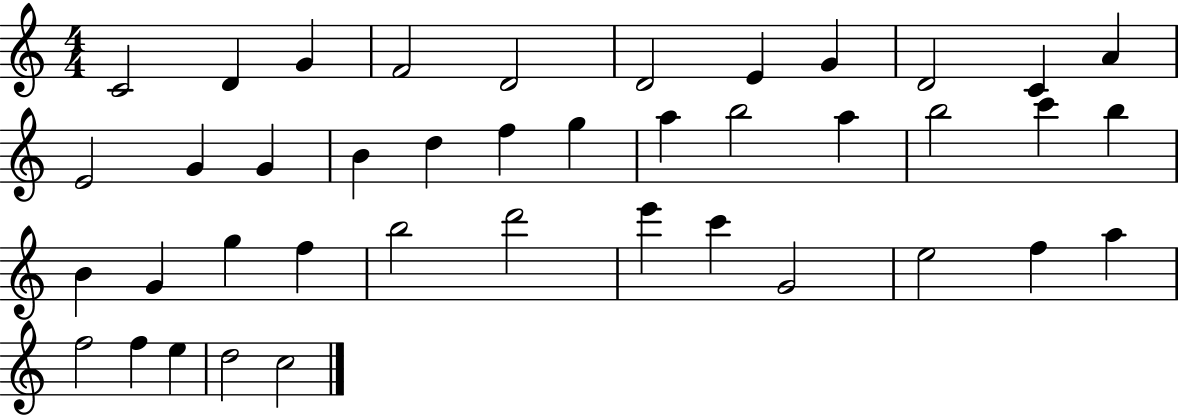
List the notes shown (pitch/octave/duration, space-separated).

C4/h D4/q G4/q F4/h D4/h D4/h E4/q G4/q D4/h C4/q A4/q E4/h G4/q G4/q B4/q D5/q F5/q G5/q A5/q B5/h A5/q B5/h C6/q B5/q B4/q G4/q G5/q F5/q B5/h D6/h E6/q C6/q G4/h E5/h F5/q A5/q F5/h F5/q E5/q D5/h C5/h